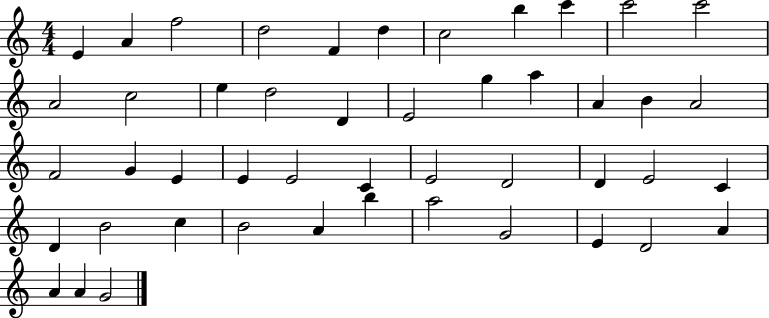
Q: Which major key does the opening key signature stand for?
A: C major